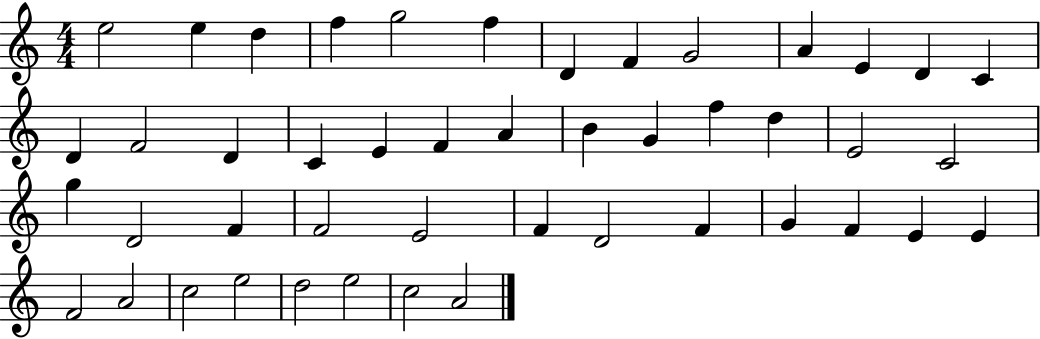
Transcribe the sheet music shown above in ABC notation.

X:1
T:
M:4/4
L:1/8
K:C
e4 e2 d2 | f2 g4 f2 | D2 F2 G4 | A2 E2 D2 C2 |
D2 F4 D2 | C2 E2 F2 A2 | B2 G2 f2 d2 | E4 C4 |
g2 D4 F2 | F4 E4 | F2 D4 F2 | G2 F2 E2 E2 |
F4 A4 | c4 e4 | d4 e4 | c4 A4 |]